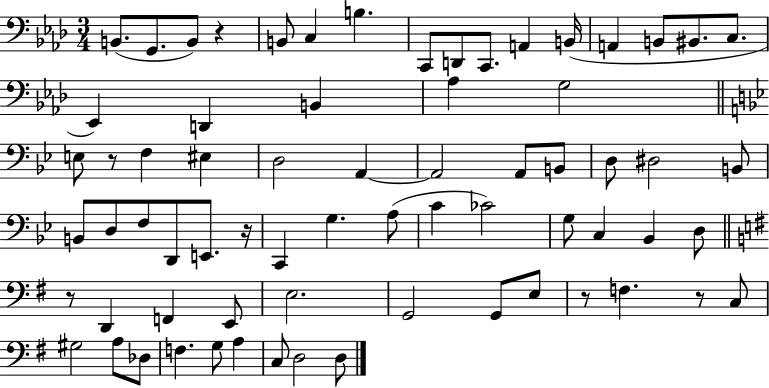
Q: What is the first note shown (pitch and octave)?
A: B2